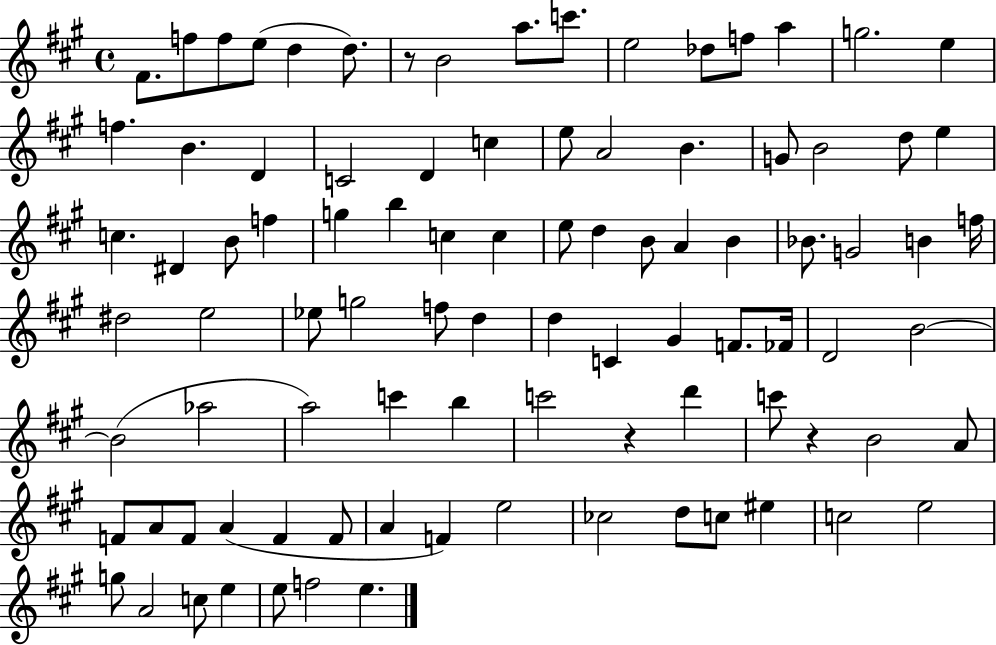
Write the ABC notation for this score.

X:1
T:
M:C
L:1/8
K:A
F3/2 =f =f (e d2 d3/2) | z B4 a3/2 =c'3/2 | e4 _d =f a2 | =g6 e2 |
=f3 B3 D2 | =C4 D2 =c2 | e A4 B3 | =G B4 d e2 |
=c3 ^D2 B =f2 | =g2 b2 =c2 =c2 | e d2 B A2 B2 | _B3/2 =G4 =B2 =f/2 |
^d4 e4 | _e =g4 =f d2 | d2 =C2 G2 =F3/2 _F/2 | D4 B4- |
(B4 _a4 | a4) =c'2 b2 | =c'4 z2 d'2 | =c' z2 B4 A |
=F A =F (A2 =F2 =F | A2 =F2) e4 | _c4 d =c ^e2 | =c4 e4 |
=g A4 =c e2 | e =f4 e3 |]